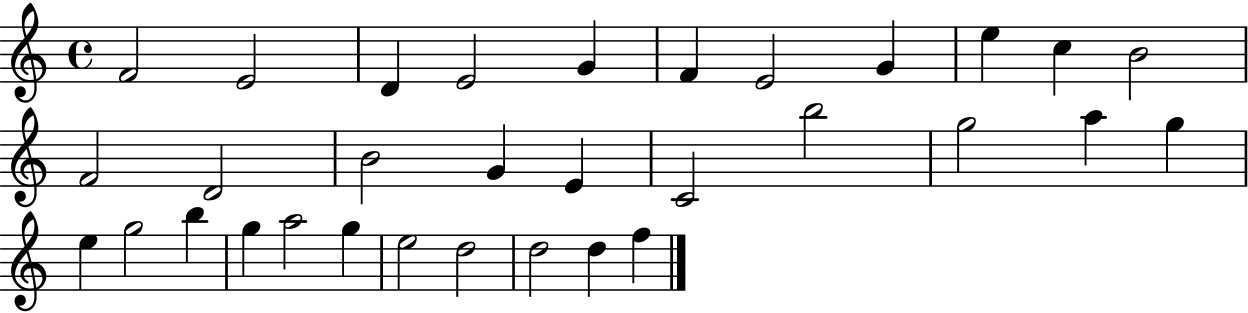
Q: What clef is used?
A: treble